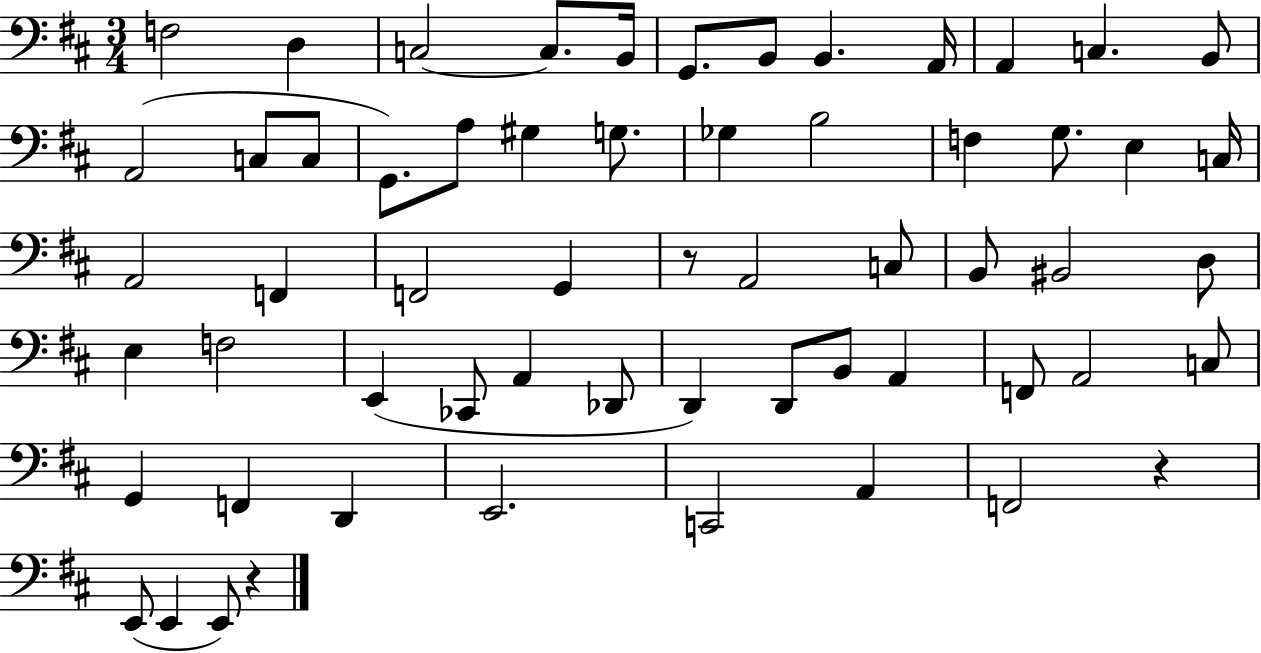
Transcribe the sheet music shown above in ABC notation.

X:1
T:
M:3/4
L:1/8
K:D clef=bass
=F,4 D,2 | =C,4- =C,3/2 B,,/2 | G,,3/2 B,, B,,3 A,,/2 | A,,2 =C,3 B,, |
(A,,4 =C, =C, | G,,3/2) A, ^G,2 =G,3/2 | _G,2 B,4 | =F,2 G,3/2 E,2 =C,/2 |
A,,4 =F,,2 | =F,,4 G,,2 | z A,,4 =C, | B,, ^B,,4 D, |
E,2 =F,4 | (E,,2 _C,, A,,2 _D,, | D,,2) D,, B,, A,,2 | =F,, A,,4 =C, |
G,,2 =F,,2 D,,2 | E,,6 | =C,,4 A,,2 | =F,,4 z2 |
(E,, E,,2 E,,) z2 |]